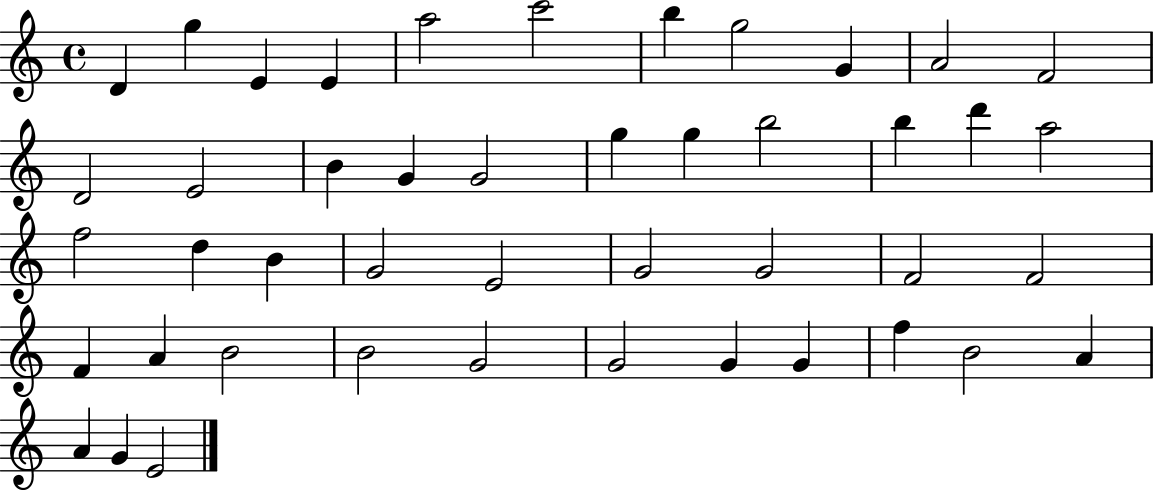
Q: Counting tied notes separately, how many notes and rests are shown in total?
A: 45